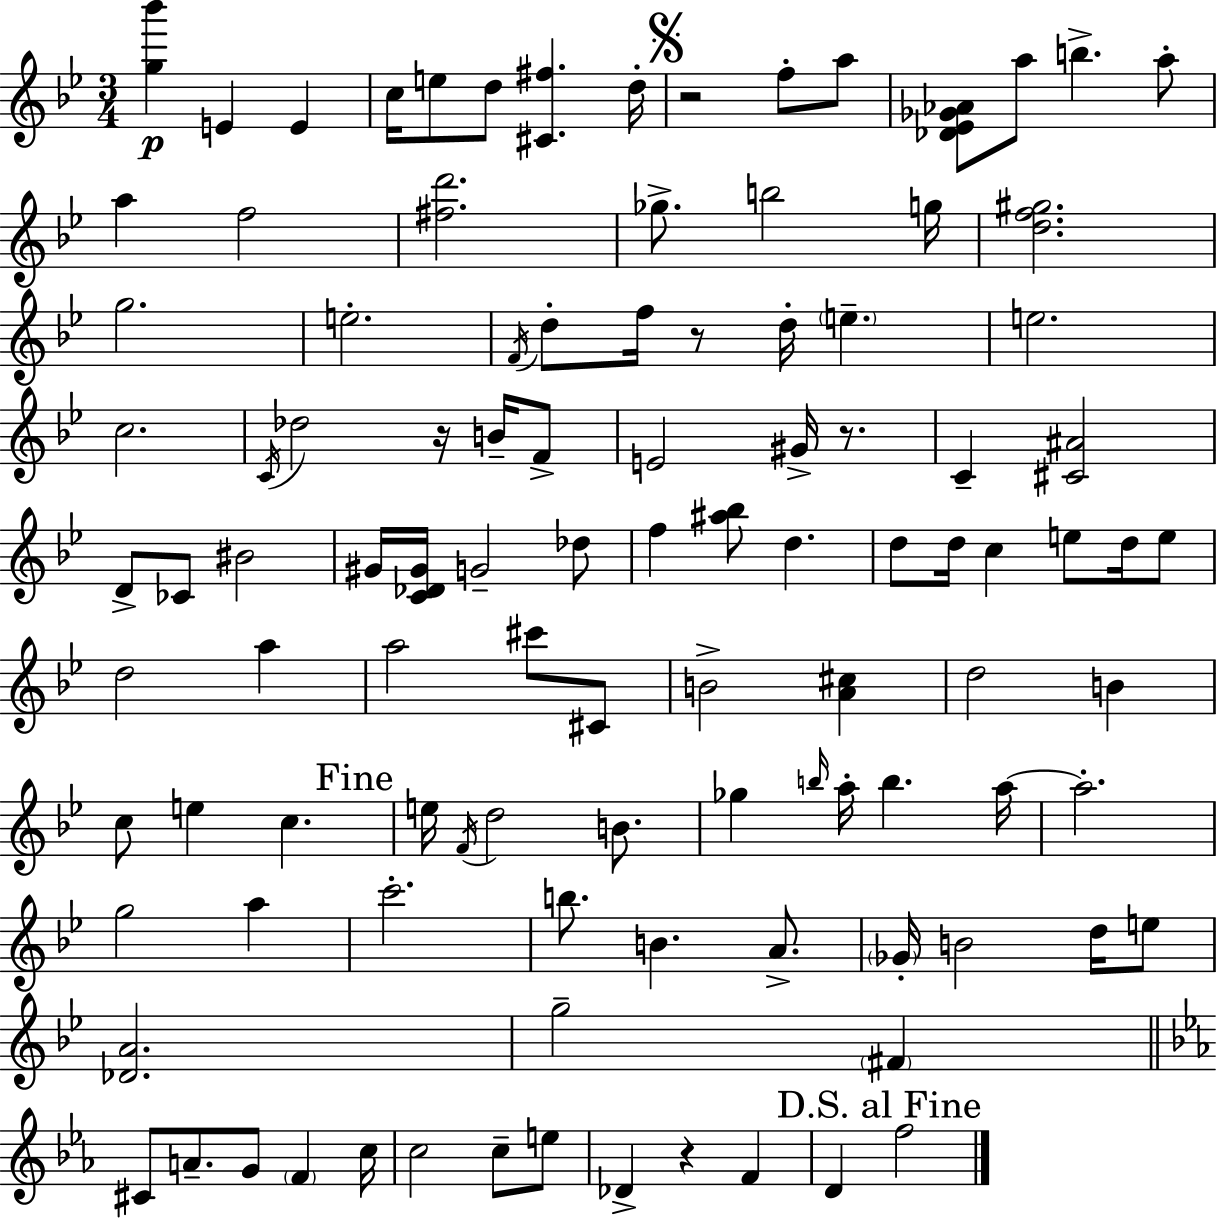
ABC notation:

X:1
T:
M:3/4
L:1/8
K:Gm
!p![gb']2 =E2 =E2 | c/2 =e d [^C^f]3 .d/2 !segno!| z4 .f a | [_DE_G_A] =a !accent!=b3 .=a |
a2 f4 | [^fd']6 | !accent!_g3/2 =b4 =g/2 | [df^g]6 |
g6 | .=e6 | {/F/2} .d f/2 z .d/2 !tenuto!=e3 | =e6 |
c6 | {/C/2} _d4 z/2 !tenuto!=B/2 !accent!F | =E4 !accent!^G/2 z3/2 | !tenuto!C2 [^C^A]4 |
!accent!D _C ^B4 | ^G/2 [C_D^G]/2 !tenuto!=G4 _d | f2 [^ab] d3 | d d/2 c2 =e d/2 =e |
d4 a2 | a4 ^c' ^C | !accent!=B4 [A^c]2 | d4 =B2 |
c =e2 c3 "^Fine"| =e/2 {/F/2} d4 =B3/2 | _g2 {=b/2} .a/2 =b3 a/2- | .a6 |
g4 a2 | .c'6 | =b3/2 =B3 !accent!A3/2 | ._G/2 =B4 d/2 =e |
[_DA]6 | !tenuto!g4 ^F2 ||
K:Cm
^C !tenuto!=A3/2 G F2 =c/2 | c4 !tenuto!c =e | !accent!_D2 z2 F2 | D2 f4 "^D.S. al Fine"|]